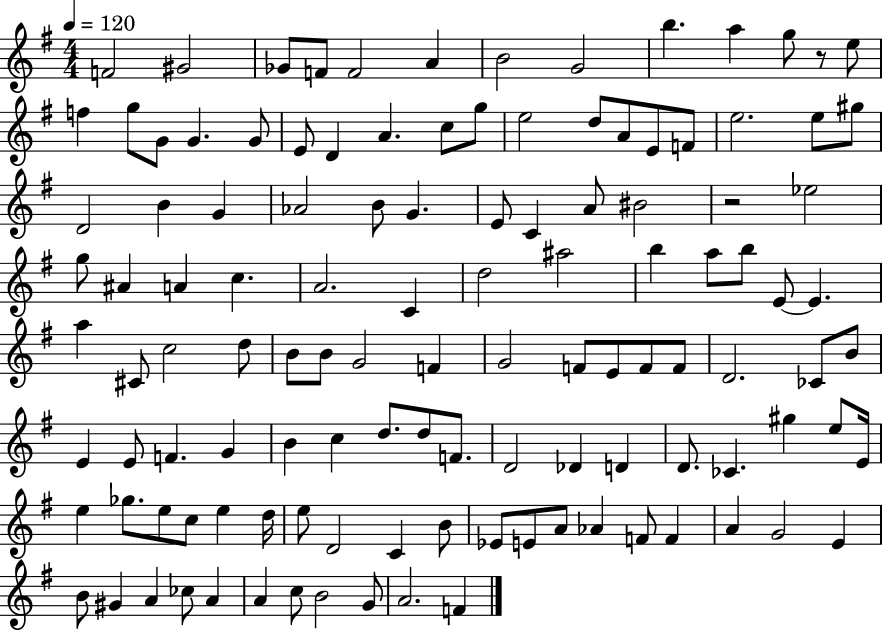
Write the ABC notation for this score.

X:1
T:
M:4/4
L:1/8
Q:1/4=120
K:G
=F4 ^G4 | _G =F =F4 A2 | B4 G4 | b3 a2 g z e |
=f2 g G G3 G | E D2 A3 c g | e4 d A E =F | e6 e ^g |
D4 B2 G2 | _A4 B G3 | E C2 A ^B4 | z4 _e4 |
g ^A2 =A2 c3 | A6 C2 | d4 ^a4 | b2 a b E- E3 |
a2 ^C =c4 d | B B G4 =F2 | G4 =F E =F =F | D6 _C B |
E2 E =F3 G2 | B2 c2 d3/2 d =F3/2 | D4 _D2 =D2 | D3/2 _C3 ^g2 e E/2 |
e2 _g3/2 e c e2 d/2 | e D4 C2 B | _E =E A _A2 =F =F2 | A2 G4 E2 |
B ^G2 A2 _c A2 | A2 c B4 G | A6 =F2 |]